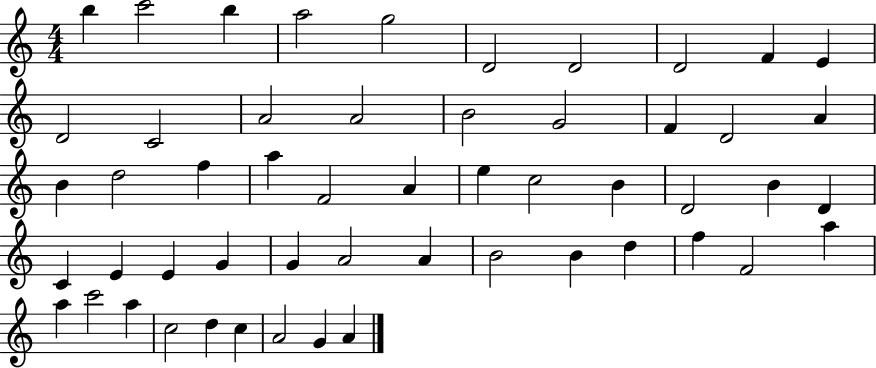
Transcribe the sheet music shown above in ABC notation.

X:1
T:
M:4/4
L:1/8
K:C
b2 c'4 b2 | a4 g4 | D4 D4 | D4 F2 E2 |
D4 C4 | A4 A4 | B4 G4 | F2 D4 A2 |
B2 d4 f2 | a2 F4 A2 | e2 c4 B2 | D4 B2 D2 |
C2 E2 E2 G2 | G2 A4 A2 | B4 B2 d2 | f2 F4 a2 |
a2 c'4 a2 | c4 d2 c2 | A4 G2 A2 |]